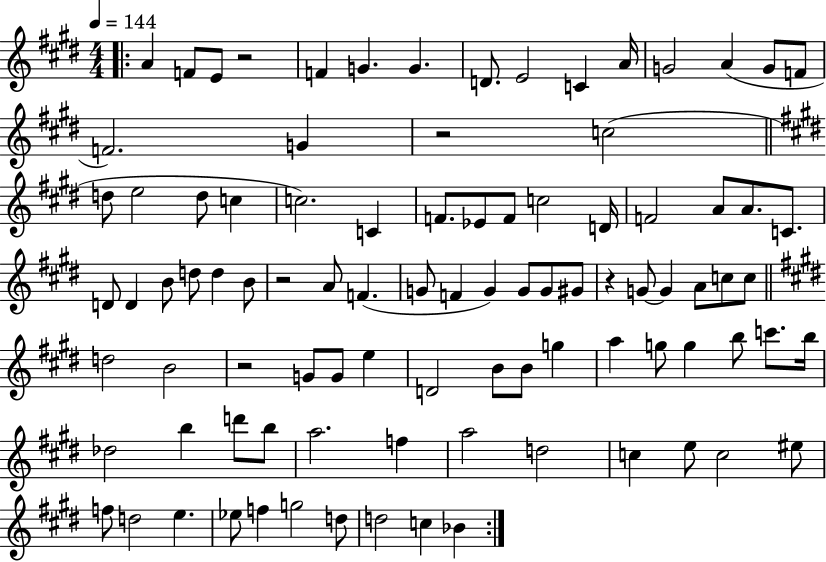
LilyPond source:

{
  \clef treble
  \numericTimeSignature
  \time 4/4
  \key e \major
  \tempo 4 = 144
  \repeat volta 2 { \bar ".|:" a'4 f'8 e'8 r2 | f'4 g'4. g'4. | d'8. e'2 c'4 a'16 | g'2 a'4( g'8 f'8 | \break f'2.) g'4 | r2 c''2( | \bar "||" \break \key e \major d''8 e''2 d''8 c''4 | c''2.) c'4 | f'8. ees'8 f'8 c''2 d'16 | f'2 a'8 a'8. c'8. | \break d'8 d'4 b'8 d''8 d''4 b'8 | r2 a'8 f'4.( | g'8 f'4 g'4) g'8 g'8 gis'8 | r4 g'8~ g'4 a'8 c''8 c''8 | \break \bar "||" \break \key e \major d''2 b'2 | r2 g'8 g'8 e''4 | d'2 b'8 b'8 g''4 | a''4 g''8 g''4 b''8 c'''8. b''16 | \break des''2 b''4 d'''8 b''8 | a''2. f''4 | a''2 d''2 | c''4 e''8 c''2 eis''8 | \break f''8 d''2 e''4. | ees''8 f''4 g''2 d''8 | d''2 c''4 bes'4 | }
}